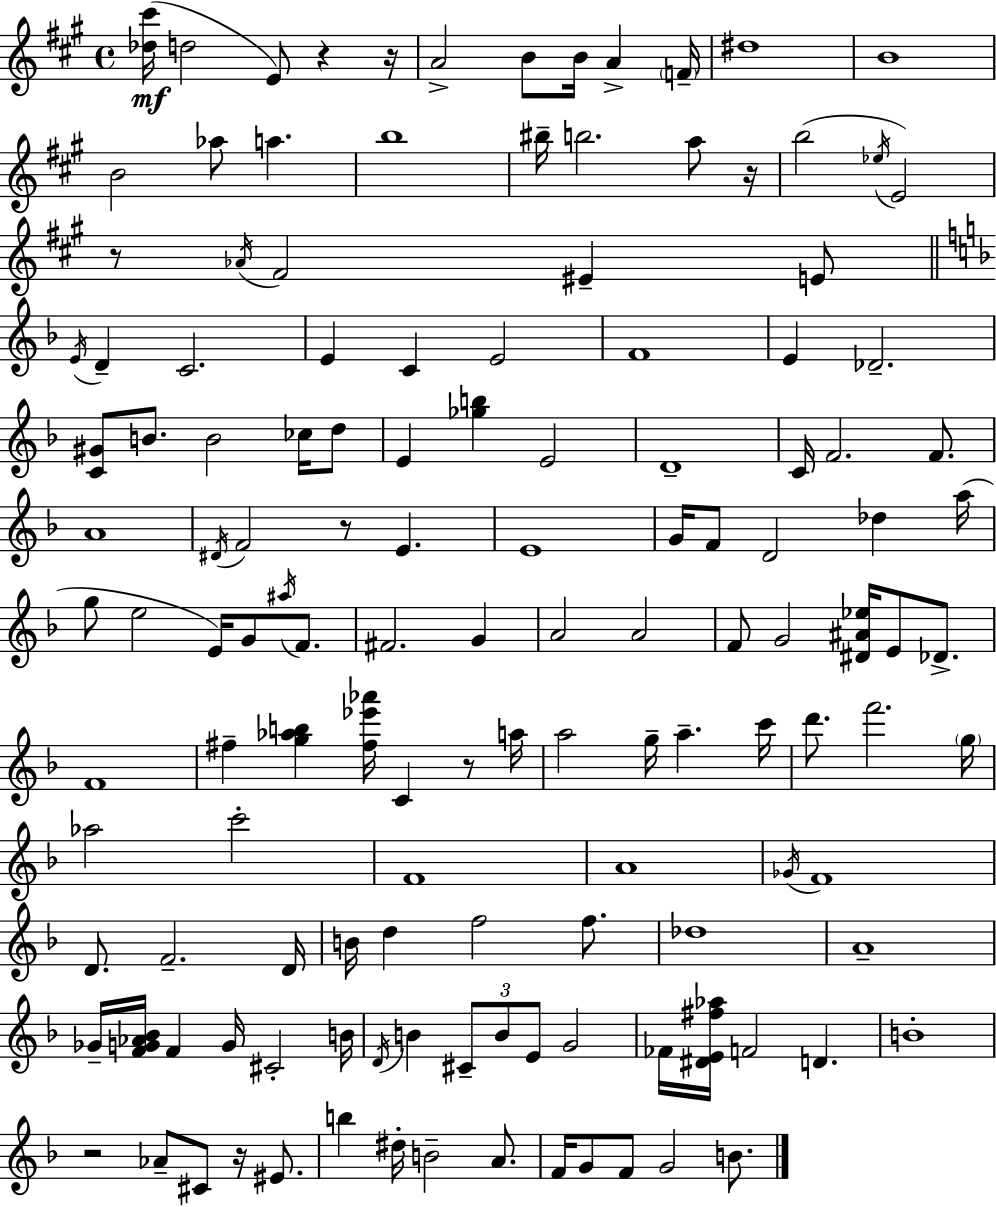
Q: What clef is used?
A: treble